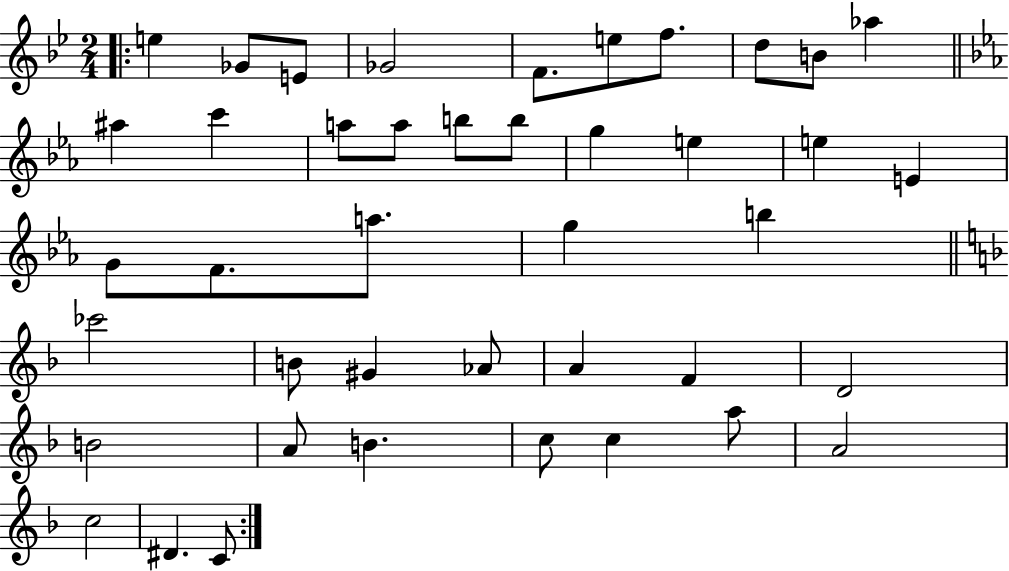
{
  \clef treble
  \numericTimeSignature
  \time 2/4
  \key bes \major
  \repeat volta 2 { \bar ".|:" e''4 ges'8 e'8 | ges'2 | f'8. e''8 f''8. | d''8 b'8 aes''4 | \break \bar "||" \break \key ees \major ais''4 c'''4 | a''8 a''8 b''8 b''8 | g''4 e''4 | e''4 e'4 | \break g'8 f'8. a''8. | g''4 b''4 | \bar "||" \break \key d \minor ces'''2 | b'8 gis'4 aes'8 | a'4 f'4 | d'2 | \break b'2 | a'8 b'4. | c''8 c''4 a''8 | a'2 | \break c''2 | dis'4. c'8 | }
}